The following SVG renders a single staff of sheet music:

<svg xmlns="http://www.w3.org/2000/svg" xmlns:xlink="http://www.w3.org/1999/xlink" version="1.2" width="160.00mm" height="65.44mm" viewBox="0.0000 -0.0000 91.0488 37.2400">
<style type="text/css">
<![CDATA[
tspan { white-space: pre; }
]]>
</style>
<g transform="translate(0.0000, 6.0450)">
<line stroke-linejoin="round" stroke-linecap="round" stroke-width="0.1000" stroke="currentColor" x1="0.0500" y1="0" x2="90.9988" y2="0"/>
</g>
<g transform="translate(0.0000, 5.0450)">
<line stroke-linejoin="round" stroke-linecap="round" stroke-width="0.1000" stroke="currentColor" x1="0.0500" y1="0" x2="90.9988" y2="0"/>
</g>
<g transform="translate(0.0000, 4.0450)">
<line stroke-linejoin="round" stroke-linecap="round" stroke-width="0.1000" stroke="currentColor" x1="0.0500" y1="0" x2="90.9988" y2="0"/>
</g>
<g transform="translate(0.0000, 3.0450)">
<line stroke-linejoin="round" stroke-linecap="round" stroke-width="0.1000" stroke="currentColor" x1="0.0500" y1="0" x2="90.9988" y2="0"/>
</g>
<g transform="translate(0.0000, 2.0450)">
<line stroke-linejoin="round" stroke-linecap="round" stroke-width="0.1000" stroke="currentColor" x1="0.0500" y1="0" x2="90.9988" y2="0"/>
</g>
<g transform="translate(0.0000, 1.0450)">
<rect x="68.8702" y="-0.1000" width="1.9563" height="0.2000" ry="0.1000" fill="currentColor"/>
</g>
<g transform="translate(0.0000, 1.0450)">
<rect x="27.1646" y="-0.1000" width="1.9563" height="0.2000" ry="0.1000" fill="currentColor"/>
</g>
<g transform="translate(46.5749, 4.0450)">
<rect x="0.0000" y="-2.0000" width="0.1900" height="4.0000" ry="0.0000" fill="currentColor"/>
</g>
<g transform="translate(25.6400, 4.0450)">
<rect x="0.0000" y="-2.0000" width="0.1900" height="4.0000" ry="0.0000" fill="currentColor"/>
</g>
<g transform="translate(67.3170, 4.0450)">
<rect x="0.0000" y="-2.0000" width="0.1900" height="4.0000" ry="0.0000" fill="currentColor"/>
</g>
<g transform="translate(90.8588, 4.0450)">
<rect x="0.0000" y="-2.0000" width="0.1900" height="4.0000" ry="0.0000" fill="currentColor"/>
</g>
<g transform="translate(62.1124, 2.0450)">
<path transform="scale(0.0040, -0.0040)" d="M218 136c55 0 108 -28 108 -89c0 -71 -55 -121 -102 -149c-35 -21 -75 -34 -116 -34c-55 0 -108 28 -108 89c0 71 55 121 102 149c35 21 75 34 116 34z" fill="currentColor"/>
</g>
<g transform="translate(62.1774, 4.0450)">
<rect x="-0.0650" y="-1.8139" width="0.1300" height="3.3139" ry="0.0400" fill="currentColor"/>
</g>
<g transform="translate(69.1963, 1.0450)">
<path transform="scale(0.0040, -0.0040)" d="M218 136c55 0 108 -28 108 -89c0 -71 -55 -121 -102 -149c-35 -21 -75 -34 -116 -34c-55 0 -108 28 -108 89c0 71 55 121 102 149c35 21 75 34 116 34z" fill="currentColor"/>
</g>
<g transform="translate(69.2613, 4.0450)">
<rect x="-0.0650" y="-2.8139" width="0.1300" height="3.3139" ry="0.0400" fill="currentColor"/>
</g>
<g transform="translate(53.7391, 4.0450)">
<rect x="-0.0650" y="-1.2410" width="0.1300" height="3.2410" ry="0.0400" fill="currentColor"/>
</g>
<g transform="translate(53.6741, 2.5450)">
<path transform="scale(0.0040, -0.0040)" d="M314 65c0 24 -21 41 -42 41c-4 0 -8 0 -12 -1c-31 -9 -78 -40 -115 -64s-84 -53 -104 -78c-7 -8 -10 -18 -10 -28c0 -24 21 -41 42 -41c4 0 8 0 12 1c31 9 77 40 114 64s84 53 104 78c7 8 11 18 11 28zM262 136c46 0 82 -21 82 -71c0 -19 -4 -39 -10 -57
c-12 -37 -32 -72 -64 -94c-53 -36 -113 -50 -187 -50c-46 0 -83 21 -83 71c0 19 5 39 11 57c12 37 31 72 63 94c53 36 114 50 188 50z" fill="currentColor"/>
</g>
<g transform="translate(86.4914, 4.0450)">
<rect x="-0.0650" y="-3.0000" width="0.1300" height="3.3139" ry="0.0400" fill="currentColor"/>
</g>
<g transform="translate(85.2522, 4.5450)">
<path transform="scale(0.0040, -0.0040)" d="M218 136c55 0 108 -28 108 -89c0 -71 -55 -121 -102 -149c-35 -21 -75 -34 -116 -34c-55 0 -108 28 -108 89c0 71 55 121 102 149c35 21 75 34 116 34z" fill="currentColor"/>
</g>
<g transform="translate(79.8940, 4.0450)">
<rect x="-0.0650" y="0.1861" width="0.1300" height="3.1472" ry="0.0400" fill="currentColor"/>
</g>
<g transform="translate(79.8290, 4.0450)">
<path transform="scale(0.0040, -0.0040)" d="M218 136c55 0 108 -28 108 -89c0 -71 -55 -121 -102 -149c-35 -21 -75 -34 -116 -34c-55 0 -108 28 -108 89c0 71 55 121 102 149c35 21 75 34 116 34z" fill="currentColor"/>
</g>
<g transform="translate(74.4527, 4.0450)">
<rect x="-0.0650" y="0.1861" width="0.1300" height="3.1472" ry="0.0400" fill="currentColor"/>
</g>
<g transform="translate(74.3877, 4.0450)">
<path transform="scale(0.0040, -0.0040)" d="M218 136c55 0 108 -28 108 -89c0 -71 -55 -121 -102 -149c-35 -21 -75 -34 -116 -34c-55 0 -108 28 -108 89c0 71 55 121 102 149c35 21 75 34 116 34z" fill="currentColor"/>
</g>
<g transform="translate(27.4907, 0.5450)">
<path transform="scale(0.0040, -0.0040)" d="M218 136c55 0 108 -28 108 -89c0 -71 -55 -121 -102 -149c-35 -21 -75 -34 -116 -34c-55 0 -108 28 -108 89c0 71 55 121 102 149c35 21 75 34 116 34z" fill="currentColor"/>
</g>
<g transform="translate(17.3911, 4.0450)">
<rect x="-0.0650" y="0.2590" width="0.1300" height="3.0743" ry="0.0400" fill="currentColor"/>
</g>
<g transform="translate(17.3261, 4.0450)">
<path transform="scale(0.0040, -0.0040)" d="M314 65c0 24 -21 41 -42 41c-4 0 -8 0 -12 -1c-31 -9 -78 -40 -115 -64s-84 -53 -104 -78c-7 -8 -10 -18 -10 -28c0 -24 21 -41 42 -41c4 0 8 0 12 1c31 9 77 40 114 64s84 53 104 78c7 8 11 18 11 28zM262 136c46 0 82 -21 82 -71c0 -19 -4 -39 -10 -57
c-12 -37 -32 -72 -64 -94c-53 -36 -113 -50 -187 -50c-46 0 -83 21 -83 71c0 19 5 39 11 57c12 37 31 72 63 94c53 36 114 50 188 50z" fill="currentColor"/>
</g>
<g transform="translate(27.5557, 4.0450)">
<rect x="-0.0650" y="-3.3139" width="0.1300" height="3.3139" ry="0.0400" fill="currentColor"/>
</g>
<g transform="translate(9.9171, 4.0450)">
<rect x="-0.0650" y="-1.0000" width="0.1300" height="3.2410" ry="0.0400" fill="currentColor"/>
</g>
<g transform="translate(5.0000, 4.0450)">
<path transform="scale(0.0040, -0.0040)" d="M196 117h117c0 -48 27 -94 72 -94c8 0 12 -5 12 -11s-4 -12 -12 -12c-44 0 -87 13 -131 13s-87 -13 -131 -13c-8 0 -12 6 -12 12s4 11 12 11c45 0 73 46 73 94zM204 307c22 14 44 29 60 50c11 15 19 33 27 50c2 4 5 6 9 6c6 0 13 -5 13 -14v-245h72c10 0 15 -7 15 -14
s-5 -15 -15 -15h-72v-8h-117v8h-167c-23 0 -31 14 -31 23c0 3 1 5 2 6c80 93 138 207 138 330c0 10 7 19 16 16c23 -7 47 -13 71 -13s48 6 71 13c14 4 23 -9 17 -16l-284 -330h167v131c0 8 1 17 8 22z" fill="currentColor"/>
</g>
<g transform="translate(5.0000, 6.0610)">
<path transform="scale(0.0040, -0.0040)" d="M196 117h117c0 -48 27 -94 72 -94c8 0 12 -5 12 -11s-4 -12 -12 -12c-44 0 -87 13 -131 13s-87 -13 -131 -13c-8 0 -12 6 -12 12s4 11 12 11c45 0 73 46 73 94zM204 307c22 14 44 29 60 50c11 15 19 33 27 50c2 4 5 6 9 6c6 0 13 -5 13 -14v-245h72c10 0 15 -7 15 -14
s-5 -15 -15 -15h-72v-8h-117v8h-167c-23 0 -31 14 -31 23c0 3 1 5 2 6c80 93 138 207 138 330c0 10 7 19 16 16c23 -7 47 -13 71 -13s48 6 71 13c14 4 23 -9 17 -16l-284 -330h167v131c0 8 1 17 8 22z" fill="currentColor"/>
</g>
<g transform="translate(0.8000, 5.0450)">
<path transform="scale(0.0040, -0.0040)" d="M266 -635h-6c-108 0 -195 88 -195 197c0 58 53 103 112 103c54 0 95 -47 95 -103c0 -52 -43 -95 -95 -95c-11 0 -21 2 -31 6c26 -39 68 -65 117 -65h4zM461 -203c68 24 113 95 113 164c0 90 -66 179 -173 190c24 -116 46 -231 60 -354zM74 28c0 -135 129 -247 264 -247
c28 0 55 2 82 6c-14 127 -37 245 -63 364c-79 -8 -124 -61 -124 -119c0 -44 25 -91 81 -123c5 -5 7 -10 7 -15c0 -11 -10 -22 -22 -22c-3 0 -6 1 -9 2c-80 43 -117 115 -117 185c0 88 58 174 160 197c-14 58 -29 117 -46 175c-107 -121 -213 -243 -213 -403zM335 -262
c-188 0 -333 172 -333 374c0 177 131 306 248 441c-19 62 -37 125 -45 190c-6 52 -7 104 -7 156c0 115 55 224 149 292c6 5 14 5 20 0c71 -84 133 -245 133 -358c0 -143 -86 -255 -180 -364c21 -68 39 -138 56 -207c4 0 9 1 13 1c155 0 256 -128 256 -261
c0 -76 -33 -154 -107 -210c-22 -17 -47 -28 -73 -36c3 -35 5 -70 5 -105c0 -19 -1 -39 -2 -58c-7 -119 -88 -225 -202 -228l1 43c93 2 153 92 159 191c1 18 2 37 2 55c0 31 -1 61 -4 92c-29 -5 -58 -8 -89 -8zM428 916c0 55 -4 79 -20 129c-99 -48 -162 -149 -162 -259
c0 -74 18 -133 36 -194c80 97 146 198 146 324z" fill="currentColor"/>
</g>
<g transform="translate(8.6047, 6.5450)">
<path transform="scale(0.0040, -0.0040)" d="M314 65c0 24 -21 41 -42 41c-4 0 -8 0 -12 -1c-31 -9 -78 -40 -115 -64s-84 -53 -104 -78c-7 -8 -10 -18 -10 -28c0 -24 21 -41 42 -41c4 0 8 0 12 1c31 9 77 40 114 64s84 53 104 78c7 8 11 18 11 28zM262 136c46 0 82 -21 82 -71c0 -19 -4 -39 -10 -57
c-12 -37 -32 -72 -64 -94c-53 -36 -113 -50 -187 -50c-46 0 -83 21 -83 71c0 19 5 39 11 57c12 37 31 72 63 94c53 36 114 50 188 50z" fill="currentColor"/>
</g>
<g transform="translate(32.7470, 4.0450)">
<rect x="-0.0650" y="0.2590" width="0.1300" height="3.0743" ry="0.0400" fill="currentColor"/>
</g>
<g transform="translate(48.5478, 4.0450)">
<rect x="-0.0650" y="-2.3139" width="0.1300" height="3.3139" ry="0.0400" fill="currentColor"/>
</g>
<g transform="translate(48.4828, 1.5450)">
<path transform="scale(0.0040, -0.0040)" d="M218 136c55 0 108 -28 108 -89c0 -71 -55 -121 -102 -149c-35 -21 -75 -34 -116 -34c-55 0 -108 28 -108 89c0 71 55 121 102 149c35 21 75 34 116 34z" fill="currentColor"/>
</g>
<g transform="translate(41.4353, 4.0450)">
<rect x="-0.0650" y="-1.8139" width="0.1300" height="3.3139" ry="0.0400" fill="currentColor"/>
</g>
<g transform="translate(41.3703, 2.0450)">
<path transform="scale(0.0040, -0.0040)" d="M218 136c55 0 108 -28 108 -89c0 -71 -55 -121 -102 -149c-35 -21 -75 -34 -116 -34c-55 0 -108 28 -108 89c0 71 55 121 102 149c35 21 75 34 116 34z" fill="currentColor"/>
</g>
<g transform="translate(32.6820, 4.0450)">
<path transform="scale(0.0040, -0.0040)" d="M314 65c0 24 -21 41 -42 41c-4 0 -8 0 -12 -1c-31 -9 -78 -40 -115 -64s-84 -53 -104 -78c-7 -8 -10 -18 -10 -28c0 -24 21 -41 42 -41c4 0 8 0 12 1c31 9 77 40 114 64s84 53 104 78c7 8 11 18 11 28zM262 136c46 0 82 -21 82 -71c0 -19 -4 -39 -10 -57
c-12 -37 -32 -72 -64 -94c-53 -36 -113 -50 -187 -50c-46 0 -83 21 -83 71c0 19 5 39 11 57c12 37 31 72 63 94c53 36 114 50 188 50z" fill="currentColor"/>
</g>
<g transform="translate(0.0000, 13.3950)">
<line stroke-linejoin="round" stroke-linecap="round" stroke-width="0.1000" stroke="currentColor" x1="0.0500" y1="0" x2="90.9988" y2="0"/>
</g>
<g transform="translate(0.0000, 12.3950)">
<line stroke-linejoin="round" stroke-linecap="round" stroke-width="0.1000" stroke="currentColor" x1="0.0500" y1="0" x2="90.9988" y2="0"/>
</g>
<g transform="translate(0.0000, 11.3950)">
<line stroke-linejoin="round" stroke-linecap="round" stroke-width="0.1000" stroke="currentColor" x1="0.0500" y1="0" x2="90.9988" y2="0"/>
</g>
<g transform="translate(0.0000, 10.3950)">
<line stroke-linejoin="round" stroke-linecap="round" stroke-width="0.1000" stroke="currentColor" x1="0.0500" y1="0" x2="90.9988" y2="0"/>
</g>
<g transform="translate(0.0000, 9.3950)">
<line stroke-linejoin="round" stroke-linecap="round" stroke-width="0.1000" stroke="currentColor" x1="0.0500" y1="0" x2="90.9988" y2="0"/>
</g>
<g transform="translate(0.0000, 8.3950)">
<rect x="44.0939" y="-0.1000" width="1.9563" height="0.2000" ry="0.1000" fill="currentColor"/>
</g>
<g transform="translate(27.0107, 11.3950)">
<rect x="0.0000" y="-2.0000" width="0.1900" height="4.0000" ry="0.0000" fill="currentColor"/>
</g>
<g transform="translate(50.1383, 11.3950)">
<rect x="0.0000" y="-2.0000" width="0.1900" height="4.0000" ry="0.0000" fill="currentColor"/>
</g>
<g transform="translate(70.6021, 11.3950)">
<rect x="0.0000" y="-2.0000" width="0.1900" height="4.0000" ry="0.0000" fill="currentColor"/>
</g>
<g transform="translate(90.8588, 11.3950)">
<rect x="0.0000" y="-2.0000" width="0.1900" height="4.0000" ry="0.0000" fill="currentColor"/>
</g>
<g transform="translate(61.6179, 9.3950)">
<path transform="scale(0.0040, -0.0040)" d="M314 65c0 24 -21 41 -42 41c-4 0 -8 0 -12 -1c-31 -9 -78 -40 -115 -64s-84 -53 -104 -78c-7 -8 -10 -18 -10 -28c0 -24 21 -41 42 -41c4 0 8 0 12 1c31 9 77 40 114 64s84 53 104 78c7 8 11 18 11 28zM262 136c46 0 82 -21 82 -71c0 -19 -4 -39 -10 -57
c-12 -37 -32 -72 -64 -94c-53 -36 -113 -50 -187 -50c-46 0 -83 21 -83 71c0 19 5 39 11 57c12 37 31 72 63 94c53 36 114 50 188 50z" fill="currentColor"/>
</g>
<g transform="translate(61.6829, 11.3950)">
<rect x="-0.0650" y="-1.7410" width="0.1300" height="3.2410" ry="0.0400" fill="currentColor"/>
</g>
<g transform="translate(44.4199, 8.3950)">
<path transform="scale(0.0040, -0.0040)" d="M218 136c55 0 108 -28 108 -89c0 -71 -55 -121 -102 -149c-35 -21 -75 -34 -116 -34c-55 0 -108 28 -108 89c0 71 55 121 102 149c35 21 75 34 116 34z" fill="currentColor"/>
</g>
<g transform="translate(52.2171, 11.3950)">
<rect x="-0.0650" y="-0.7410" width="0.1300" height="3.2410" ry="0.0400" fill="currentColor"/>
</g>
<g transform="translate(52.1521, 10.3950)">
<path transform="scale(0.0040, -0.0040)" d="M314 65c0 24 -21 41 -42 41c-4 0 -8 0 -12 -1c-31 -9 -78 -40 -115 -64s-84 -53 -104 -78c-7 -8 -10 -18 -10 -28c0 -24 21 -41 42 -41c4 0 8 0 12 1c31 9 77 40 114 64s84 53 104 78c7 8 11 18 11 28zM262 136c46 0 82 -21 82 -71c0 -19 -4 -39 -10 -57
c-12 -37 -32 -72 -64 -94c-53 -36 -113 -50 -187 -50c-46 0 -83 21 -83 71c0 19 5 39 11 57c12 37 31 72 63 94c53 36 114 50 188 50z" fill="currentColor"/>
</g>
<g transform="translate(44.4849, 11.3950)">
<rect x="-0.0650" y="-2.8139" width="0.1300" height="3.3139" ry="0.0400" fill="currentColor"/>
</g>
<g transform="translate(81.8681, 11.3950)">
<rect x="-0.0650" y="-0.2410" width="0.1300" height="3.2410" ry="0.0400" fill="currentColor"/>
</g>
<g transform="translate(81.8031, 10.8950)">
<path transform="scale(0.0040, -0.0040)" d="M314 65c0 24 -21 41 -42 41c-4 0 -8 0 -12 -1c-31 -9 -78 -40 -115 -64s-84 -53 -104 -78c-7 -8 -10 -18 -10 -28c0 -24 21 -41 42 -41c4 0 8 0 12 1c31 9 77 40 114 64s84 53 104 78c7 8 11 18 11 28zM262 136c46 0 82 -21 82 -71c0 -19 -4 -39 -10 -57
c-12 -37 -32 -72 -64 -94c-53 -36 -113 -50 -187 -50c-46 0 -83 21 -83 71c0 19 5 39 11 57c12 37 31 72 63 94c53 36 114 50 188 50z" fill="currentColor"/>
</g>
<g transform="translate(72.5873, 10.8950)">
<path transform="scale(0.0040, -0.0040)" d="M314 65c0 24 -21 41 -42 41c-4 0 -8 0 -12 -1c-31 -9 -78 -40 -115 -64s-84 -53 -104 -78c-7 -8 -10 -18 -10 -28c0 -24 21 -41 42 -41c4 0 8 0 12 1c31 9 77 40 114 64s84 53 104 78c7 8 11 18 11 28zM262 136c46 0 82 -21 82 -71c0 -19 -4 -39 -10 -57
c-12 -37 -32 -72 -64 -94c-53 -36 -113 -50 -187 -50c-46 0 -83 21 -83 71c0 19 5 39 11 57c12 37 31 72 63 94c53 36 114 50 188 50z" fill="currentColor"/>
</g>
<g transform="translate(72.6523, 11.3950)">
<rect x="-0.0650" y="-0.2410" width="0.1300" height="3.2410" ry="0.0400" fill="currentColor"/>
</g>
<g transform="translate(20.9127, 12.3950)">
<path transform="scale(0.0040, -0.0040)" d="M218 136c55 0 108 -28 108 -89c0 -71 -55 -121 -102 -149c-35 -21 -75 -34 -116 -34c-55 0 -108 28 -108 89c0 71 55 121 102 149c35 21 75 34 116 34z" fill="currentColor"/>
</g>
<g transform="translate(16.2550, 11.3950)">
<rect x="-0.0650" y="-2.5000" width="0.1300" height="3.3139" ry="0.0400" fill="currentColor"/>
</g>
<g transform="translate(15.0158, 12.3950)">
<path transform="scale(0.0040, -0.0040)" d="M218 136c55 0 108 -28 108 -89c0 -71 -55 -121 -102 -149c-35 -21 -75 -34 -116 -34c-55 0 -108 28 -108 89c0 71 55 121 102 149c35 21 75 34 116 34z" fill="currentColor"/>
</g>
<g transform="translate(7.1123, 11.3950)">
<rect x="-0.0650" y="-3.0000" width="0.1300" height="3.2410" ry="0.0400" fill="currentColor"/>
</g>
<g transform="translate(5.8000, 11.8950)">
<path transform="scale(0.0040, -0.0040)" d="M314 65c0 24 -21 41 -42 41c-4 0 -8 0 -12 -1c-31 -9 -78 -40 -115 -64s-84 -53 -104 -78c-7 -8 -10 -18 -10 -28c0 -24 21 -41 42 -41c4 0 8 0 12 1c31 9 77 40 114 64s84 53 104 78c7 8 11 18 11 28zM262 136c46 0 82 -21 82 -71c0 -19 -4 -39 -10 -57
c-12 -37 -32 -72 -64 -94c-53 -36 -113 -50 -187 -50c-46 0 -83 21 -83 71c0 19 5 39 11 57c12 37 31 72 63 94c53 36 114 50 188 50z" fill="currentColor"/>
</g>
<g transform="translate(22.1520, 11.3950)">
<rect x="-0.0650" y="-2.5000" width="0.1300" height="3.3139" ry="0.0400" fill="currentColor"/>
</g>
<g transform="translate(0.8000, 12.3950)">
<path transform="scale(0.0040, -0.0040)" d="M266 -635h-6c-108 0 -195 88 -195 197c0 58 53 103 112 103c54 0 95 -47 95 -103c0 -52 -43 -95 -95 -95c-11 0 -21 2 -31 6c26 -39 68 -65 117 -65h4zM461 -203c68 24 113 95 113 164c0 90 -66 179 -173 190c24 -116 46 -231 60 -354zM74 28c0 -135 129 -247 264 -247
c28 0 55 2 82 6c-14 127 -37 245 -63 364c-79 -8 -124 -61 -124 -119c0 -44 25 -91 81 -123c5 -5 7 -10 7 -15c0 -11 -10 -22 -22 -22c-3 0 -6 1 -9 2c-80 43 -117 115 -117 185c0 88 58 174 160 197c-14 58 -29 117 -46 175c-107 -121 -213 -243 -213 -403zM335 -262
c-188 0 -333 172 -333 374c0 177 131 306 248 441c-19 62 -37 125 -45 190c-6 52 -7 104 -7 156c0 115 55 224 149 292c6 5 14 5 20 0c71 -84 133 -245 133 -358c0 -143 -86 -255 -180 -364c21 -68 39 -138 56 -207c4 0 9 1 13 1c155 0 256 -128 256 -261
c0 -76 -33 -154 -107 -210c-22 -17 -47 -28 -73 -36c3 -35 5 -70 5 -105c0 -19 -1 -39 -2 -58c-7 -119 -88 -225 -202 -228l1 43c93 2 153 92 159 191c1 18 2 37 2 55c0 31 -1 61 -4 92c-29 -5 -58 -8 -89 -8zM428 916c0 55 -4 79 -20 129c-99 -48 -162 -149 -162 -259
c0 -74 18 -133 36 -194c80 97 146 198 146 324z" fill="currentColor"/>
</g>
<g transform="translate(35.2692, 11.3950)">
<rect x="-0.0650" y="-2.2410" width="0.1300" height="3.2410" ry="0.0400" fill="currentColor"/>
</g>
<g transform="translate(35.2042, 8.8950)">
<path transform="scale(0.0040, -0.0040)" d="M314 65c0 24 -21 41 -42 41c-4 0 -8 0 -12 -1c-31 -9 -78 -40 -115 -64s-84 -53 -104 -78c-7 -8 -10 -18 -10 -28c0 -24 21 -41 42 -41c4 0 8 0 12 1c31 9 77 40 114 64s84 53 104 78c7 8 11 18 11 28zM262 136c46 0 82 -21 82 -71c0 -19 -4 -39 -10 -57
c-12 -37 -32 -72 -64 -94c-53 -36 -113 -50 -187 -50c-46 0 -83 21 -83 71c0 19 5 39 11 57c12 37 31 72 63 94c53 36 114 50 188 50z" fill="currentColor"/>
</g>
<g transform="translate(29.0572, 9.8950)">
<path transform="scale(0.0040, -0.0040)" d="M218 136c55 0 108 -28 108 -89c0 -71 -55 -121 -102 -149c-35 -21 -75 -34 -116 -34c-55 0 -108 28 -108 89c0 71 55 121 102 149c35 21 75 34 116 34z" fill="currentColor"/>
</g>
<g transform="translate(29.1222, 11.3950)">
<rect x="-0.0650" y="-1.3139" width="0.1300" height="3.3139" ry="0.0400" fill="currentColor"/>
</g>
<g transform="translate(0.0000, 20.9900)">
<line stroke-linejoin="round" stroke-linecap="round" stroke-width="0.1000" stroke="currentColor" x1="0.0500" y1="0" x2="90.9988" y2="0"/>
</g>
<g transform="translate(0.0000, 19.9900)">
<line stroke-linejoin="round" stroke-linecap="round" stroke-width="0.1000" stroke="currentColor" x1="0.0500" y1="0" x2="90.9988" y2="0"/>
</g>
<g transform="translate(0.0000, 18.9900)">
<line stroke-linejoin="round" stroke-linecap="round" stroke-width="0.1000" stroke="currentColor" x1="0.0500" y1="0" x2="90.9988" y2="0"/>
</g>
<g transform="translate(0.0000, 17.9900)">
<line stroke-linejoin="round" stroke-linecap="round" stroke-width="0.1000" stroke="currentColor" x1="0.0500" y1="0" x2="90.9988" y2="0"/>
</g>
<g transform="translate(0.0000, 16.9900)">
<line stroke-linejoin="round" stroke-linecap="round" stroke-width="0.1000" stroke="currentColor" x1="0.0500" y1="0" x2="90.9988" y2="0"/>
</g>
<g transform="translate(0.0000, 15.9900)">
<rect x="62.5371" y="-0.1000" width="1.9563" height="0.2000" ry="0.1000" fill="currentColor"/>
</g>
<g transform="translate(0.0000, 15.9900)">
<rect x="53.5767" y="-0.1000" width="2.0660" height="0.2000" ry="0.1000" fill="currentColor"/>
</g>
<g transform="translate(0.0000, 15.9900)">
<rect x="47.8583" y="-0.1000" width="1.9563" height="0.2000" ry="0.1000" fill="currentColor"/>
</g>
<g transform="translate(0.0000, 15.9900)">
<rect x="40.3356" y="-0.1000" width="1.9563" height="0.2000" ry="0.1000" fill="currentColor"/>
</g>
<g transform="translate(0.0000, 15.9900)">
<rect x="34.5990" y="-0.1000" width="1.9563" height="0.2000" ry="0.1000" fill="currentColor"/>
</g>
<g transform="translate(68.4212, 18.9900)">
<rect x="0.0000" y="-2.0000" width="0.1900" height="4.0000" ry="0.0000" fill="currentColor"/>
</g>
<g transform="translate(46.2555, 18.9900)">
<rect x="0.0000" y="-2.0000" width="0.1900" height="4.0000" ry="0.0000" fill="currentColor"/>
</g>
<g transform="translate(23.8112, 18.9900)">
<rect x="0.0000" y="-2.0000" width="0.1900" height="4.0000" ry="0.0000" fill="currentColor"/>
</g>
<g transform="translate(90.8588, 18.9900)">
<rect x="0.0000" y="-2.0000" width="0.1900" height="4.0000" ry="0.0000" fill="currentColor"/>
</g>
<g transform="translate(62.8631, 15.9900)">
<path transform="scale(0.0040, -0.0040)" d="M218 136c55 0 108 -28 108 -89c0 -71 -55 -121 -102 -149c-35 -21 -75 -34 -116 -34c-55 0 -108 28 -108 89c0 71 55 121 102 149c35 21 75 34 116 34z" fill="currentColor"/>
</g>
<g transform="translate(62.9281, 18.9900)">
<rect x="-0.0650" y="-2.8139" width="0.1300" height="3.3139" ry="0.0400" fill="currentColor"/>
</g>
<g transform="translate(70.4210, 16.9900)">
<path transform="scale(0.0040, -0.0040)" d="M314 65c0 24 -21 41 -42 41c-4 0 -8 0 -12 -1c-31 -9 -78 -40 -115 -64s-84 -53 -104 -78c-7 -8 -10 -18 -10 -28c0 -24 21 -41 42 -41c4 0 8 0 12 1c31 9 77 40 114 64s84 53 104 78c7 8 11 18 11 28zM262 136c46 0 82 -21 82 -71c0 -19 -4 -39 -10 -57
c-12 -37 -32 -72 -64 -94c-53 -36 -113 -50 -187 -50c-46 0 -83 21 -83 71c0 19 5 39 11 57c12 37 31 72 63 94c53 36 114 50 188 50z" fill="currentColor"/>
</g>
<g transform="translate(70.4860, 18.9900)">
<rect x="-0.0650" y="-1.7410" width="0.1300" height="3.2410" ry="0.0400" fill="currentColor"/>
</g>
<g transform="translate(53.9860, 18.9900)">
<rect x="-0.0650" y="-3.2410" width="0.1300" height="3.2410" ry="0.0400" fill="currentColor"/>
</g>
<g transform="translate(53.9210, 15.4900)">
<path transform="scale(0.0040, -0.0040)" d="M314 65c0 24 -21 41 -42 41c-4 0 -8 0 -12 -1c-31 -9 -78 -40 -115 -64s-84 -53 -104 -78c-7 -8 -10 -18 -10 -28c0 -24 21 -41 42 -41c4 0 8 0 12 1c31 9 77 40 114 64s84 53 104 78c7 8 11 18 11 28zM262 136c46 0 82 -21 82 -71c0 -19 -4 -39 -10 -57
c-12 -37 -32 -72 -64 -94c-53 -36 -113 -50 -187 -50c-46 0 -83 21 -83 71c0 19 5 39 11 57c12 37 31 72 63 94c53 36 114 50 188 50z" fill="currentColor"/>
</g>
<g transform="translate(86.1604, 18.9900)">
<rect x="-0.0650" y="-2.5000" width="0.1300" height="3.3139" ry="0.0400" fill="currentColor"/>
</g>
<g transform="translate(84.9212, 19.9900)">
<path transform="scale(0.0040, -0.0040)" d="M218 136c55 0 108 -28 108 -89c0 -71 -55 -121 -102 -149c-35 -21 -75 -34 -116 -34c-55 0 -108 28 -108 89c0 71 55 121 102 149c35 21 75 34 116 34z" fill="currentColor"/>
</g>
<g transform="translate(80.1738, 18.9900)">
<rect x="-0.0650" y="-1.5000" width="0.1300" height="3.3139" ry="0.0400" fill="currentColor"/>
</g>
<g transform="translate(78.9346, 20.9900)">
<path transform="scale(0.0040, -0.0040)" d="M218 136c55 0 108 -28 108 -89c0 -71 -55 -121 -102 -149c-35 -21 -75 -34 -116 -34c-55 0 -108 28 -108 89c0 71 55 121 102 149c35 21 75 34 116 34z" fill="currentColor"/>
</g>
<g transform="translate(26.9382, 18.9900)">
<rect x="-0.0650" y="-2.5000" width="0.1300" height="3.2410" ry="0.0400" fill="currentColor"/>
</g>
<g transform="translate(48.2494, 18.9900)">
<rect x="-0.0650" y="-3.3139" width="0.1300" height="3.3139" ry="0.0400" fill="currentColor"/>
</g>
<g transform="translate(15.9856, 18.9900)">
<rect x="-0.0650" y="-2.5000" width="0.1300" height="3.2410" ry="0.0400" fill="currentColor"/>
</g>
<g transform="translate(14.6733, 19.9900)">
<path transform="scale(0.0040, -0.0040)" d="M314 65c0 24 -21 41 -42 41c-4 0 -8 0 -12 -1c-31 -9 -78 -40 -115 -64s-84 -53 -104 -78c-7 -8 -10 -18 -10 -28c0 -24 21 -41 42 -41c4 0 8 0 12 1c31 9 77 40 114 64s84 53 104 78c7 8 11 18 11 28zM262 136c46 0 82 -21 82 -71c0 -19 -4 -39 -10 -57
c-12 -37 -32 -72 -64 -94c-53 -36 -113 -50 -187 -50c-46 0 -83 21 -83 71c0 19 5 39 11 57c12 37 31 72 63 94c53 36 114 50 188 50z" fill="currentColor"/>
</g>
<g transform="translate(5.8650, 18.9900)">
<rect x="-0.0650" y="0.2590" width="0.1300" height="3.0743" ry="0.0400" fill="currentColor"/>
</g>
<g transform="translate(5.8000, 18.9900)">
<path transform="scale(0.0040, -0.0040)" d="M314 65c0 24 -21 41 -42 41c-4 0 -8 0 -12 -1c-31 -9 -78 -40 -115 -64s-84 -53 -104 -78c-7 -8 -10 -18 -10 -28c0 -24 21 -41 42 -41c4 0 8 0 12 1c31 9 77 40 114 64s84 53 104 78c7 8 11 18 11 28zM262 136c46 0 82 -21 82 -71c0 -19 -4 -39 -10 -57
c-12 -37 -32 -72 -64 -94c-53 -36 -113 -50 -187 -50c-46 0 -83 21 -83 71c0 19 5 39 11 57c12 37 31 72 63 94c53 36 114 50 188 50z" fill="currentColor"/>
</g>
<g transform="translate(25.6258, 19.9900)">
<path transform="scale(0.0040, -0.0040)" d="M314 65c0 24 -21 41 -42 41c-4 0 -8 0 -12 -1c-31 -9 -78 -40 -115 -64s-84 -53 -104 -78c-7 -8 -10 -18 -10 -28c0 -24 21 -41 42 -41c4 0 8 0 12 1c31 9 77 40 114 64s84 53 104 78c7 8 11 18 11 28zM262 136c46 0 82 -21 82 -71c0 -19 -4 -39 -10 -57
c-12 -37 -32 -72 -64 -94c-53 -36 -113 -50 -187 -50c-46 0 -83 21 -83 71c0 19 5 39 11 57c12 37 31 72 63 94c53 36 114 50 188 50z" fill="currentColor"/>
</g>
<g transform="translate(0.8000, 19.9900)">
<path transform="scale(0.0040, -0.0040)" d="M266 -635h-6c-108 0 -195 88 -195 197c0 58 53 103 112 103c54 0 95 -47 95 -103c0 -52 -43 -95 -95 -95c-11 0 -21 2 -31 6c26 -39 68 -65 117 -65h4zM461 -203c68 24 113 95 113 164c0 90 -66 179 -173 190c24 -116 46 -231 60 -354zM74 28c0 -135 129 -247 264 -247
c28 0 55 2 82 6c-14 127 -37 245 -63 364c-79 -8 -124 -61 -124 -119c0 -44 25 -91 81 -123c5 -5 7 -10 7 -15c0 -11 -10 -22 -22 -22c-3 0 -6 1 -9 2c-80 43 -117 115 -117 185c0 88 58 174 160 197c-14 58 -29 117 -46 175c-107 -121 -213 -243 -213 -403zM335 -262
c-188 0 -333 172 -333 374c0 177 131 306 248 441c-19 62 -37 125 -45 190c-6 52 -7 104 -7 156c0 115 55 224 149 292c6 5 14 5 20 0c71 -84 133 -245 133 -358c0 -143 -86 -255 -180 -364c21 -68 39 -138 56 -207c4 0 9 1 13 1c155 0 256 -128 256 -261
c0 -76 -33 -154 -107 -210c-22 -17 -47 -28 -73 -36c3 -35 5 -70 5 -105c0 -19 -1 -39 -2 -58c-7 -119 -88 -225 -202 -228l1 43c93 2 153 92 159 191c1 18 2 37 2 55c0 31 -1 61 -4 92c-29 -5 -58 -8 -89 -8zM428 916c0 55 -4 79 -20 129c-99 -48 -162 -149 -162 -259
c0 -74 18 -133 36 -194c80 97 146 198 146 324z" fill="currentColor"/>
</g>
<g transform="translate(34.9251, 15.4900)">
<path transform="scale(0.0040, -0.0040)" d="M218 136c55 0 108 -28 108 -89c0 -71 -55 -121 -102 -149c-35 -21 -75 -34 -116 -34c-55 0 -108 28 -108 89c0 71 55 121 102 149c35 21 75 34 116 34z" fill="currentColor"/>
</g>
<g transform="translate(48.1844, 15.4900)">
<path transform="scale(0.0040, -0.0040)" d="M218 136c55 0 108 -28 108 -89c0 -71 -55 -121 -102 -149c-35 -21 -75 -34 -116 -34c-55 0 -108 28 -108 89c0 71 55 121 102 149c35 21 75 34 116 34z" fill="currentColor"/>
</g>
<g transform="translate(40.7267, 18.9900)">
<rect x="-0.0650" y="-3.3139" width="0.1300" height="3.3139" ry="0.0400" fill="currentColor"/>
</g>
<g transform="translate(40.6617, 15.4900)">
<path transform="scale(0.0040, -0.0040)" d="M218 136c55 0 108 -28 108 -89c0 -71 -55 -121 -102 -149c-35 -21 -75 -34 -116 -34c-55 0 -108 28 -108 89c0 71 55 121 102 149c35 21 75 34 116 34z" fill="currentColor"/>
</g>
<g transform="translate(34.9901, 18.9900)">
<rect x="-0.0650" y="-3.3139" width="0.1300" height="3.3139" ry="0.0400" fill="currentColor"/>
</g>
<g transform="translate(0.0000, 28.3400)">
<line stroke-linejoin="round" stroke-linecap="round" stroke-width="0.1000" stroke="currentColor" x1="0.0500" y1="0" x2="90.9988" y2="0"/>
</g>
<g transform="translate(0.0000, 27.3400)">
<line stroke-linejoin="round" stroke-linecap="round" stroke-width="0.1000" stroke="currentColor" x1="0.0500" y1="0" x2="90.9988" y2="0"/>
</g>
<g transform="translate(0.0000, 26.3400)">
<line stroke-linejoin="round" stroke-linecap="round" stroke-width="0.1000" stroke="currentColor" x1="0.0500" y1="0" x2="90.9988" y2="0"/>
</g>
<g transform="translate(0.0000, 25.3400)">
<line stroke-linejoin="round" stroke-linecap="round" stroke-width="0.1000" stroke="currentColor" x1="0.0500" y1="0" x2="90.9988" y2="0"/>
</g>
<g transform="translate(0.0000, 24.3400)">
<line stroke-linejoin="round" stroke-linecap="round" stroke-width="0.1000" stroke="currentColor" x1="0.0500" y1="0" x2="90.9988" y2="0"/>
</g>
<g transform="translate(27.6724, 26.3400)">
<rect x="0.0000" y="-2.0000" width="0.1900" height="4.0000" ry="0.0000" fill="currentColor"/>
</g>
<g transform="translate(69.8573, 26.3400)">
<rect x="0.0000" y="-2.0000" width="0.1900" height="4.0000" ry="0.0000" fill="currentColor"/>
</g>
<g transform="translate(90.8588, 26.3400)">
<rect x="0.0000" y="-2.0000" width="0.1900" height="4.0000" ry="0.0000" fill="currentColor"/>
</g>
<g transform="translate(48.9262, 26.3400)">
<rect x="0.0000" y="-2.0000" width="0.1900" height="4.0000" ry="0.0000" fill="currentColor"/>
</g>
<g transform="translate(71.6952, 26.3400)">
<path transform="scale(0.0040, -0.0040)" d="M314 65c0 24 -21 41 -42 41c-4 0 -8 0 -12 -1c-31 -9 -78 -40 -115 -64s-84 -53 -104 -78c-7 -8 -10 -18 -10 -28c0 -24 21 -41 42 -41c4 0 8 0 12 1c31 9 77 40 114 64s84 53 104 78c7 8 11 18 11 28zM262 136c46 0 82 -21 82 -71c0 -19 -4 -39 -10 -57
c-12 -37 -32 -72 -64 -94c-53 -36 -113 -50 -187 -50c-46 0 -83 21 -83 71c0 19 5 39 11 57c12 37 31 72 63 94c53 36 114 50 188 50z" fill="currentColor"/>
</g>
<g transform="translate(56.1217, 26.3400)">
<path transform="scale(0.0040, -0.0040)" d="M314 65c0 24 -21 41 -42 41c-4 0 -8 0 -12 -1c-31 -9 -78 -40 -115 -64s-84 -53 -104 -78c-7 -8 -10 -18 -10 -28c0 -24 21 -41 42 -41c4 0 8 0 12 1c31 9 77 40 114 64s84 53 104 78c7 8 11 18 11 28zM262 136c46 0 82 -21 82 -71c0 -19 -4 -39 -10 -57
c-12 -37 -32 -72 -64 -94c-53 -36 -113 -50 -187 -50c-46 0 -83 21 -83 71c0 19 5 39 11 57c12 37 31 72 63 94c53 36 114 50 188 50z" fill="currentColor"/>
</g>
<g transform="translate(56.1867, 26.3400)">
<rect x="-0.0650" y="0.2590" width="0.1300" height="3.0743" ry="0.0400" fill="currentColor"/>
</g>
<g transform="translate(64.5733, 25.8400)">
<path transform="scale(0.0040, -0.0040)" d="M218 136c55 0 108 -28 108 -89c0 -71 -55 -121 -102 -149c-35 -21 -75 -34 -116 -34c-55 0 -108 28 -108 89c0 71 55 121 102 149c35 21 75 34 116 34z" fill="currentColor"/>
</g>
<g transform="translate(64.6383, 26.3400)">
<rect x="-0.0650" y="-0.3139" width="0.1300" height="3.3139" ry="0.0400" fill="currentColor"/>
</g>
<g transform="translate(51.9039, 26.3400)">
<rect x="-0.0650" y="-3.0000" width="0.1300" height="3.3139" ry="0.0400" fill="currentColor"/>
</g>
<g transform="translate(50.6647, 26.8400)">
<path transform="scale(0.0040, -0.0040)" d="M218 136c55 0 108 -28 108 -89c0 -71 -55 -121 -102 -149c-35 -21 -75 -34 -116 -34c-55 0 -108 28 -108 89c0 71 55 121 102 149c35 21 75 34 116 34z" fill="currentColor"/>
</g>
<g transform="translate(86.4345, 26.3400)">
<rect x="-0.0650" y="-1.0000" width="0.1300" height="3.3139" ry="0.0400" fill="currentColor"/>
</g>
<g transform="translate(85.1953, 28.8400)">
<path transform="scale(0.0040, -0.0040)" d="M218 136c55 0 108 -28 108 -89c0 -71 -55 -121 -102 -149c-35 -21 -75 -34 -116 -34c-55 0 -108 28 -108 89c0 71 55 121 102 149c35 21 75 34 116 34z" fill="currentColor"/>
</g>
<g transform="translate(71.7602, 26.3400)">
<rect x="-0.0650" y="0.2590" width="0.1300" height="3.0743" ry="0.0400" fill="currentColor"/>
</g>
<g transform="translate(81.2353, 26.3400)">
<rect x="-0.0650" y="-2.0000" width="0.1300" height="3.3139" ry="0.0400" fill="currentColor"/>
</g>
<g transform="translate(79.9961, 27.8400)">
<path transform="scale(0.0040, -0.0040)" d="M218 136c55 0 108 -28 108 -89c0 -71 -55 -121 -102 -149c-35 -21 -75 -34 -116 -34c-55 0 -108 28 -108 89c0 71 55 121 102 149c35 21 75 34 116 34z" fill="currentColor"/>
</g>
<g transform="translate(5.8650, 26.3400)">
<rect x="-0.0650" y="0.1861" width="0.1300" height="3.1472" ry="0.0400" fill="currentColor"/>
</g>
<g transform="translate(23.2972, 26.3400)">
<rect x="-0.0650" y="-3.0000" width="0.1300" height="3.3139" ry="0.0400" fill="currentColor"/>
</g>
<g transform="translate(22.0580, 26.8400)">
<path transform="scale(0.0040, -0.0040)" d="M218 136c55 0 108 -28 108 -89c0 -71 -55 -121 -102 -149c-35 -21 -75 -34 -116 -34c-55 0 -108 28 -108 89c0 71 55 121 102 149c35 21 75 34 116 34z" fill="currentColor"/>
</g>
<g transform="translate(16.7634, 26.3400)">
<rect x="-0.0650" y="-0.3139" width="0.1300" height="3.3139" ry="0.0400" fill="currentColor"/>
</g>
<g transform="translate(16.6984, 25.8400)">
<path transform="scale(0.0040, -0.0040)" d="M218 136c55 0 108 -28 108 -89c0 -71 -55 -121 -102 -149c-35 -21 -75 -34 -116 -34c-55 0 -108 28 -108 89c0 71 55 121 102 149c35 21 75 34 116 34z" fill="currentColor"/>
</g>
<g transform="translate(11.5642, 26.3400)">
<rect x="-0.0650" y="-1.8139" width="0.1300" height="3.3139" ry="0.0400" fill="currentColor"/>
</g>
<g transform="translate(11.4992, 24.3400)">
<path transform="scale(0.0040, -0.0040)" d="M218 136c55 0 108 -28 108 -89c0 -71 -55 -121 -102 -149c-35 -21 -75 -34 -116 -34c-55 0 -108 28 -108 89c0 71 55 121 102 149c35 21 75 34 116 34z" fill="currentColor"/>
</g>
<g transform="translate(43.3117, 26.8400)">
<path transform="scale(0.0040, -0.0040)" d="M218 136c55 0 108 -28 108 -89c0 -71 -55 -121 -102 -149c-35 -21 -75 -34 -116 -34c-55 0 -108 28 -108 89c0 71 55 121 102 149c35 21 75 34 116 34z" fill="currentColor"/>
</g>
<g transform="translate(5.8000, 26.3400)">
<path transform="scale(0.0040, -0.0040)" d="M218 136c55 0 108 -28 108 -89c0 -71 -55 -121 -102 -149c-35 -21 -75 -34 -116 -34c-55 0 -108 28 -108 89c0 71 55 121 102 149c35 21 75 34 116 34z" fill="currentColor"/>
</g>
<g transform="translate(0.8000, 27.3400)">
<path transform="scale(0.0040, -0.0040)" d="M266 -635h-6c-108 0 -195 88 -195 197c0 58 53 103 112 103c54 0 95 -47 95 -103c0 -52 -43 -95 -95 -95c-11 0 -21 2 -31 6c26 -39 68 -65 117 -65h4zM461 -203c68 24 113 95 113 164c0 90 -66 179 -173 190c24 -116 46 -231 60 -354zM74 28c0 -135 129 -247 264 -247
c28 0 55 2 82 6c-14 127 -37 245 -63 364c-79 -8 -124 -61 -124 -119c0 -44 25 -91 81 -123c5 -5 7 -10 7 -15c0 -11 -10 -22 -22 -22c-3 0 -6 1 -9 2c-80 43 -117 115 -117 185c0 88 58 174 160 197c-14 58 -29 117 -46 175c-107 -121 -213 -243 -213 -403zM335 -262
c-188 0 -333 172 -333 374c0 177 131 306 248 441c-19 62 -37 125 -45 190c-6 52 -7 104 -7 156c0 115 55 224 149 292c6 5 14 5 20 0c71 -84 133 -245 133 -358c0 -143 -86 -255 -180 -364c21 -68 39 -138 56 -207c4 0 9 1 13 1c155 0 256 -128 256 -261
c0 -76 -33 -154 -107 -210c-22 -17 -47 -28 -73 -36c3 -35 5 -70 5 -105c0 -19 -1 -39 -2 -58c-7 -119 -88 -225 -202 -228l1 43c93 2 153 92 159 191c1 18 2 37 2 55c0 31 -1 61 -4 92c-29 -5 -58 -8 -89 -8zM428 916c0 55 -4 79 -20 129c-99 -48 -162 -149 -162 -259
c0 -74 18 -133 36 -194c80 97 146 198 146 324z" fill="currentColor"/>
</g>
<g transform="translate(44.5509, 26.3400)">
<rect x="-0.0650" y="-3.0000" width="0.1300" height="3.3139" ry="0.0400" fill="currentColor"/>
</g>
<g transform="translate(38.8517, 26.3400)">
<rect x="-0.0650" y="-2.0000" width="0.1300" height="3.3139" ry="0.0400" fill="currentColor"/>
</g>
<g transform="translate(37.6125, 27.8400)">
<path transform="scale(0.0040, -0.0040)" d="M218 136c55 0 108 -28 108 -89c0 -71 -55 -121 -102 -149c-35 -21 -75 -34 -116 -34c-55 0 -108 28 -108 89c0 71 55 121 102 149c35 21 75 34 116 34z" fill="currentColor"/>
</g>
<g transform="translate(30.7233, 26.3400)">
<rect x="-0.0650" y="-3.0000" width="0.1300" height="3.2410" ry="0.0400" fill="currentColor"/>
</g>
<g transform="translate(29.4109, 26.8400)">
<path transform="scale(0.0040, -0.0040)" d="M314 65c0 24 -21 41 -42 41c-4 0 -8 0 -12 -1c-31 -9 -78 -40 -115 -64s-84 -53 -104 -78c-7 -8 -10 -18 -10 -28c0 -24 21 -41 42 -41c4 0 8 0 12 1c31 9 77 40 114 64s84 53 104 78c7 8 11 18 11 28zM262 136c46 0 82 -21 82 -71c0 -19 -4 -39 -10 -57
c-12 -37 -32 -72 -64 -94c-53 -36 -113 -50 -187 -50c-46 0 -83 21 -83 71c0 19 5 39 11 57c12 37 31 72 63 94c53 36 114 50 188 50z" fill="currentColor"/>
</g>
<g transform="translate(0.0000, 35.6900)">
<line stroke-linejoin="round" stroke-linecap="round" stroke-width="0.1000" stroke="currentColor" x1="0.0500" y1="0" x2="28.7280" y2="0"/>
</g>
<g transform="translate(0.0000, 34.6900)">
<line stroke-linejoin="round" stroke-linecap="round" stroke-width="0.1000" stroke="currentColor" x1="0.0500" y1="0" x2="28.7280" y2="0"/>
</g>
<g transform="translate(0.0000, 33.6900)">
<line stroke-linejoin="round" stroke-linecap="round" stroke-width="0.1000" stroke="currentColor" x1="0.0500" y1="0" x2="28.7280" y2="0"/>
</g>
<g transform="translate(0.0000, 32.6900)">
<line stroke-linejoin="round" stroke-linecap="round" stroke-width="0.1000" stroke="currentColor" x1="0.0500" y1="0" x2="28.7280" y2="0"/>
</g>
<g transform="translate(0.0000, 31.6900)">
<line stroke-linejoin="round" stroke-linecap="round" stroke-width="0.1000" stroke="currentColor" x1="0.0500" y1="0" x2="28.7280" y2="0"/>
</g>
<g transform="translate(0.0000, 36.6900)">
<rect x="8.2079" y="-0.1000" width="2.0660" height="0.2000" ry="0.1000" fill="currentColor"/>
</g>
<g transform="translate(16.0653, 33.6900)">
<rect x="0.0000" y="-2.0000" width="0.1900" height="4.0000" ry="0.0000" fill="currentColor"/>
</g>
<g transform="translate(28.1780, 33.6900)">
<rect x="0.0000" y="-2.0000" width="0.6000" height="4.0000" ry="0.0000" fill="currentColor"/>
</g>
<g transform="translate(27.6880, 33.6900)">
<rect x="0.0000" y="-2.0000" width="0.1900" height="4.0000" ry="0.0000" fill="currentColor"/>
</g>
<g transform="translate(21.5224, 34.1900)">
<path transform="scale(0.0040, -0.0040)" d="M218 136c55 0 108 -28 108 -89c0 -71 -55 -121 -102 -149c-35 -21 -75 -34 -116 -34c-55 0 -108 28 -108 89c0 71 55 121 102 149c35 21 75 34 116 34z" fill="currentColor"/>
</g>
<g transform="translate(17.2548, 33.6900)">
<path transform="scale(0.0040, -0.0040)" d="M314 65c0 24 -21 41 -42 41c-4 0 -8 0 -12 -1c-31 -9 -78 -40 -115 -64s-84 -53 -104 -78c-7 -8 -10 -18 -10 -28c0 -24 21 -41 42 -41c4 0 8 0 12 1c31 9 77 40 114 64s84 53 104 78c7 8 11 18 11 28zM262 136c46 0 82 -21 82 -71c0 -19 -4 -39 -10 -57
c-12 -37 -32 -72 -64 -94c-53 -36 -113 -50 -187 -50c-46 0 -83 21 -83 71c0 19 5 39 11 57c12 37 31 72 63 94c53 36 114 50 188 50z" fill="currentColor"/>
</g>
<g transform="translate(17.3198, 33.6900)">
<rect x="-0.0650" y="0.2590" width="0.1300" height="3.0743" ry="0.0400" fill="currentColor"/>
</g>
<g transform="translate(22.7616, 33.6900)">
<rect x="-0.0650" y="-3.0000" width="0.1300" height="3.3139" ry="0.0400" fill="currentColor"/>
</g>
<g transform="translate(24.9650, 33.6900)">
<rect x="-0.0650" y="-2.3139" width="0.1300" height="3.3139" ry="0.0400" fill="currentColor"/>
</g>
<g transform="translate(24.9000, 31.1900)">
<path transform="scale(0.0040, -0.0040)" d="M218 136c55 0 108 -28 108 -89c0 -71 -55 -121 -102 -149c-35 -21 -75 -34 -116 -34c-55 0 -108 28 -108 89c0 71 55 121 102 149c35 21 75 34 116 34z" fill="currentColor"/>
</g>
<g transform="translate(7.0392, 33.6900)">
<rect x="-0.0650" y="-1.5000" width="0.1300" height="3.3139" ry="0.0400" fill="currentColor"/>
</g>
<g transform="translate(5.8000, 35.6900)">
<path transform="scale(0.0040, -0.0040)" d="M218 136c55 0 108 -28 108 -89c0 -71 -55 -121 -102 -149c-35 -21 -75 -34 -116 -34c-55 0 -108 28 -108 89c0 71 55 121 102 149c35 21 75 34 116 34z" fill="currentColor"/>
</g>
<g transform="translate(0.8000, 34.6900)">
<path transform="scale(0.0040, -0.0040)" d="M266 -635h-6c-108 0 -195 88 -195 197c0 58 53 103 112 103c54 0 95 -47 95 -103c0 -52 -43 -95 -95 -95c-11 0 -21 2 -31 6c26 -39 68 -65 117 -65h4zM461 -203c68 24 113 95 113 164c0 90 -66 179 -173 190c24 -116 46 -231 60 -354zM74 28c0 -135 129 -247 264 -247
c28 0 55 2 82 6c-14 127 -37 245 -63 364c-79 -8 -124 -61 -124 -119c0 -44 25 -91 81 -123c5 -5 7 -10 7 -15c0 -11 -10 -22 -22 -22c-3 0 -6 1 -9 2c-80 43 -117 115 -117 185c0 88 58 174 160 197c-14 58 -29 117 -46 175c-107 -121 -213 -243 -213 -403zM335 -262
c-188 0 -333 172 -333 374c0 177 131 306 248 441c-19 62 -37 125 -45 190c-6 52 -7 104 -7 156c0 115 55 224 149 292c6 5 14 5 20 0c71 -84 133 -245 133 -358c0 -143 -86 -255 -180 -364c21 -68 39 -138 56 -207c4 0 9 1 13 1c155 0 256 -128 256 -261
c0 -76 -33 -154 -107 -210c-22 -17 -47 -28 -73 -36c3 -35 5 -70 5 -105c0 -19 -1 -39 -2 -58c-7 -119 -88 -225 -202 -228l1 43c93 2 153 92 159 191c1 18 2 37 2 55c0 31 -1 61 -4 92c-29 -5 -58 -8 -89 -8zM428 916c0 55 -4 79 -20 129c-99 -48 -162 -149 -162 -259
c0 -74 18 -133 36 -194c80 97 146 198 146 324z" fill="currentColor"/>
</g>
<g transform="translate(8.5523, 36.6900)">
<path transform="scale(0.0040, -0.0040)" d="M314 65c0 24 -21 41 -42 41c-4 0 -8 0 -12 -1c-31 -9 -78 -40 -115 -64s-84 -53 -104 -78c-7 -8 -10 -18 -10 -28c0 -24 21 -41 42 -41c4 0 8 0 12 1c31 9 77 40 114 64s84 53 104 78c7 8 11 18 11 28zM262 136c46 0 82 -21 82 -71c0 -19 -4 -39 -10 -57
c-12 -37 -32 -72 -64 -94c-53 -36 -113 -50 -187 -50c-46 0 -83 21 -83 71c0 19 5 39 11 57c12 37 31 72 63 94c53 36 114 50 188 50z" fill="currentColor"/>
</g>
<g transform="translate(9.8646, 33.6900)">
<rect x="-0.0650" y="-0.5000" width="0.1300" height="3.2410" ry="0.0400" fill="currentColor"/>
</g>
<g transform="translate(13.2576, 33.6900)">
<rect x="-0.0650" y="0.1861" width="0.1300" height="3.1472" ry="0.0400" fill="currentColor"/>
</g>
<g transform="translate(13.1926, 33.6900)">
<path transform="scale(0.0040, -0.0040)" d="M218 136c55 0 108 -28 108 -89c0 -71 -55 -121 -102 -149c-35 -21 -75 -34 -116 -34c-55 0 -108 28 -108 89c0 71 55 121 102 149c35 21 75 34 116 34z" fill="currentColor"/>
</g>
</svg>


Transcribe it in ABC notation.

X:1
T:
M:4/4
L:1/8
K:C
D4 B4 | b2 B4 f2 | g2 e4 f2 | a2 B2 B2 A2 |
A4 G2 G2 | e2 g4 a2 | d4 f4 | c4 c4 |
B4 G4 | G4 b2 b2 | b2 b4 a2 | f4 E2 G2 |
B2 f2 c2 A2 | A4 F2 A2 | A2 B4 c2 | B4 F2 D2 |
E2 C4 B2 | B4 A2 g2 |]